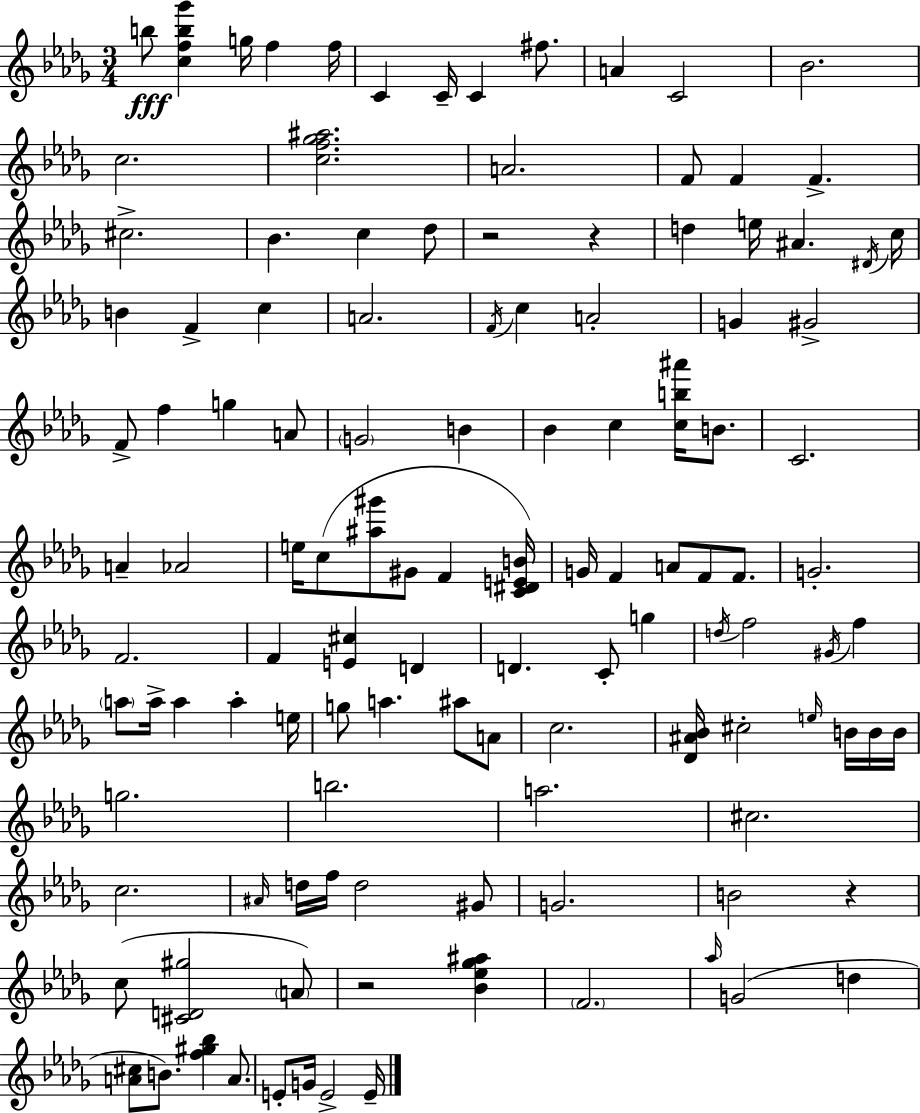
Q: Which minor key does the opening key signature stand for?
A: Bb minor